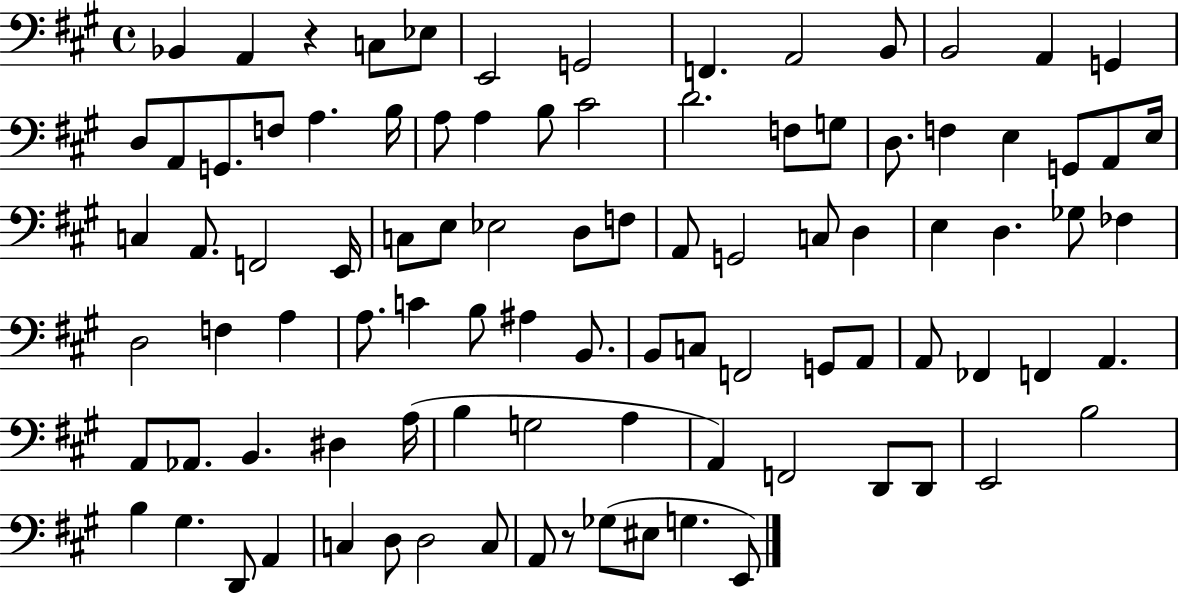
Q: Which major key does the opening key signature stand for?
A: A major